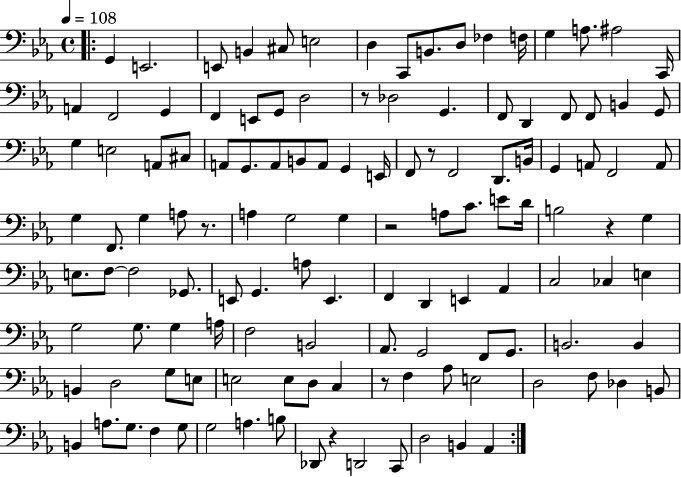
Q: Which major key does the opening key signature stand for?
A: Eb major